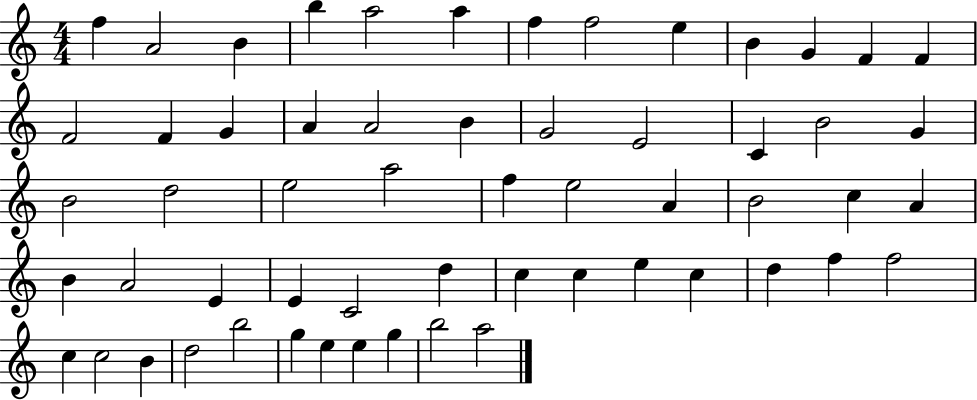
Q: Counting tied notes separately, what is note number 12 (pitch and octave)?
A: F4